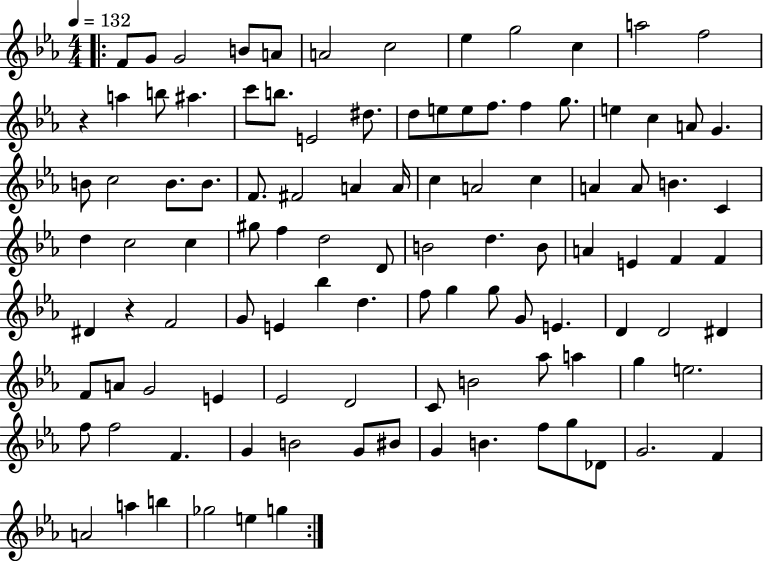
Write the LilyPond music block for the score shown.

{
  \clef treble
  \numericTimeSignature
  \time 4/4
  \key ees \major
  \tempo 4 = 132
  \repeat volta 2 { \bar ".|:" f'8 g'8 g'2 b'8 a'8 | a'2 c''2 | ees''4 g''2 c''4 | a''2 f''2 | \break r4 a''4 b''8 ais''4. | c'''8 b''8. e'2 dis''8. | d''8 e''8 e''8 f''8. f''4 g''8. | e''4 c''4 a'8 g'4. | \break b'8 c''2 b'8. b'8. | f'8. fis'2 a'4 a'16 | c''4 a'2 c''4 | a'4 a'8 b'4. c'4 | \break d''4 c''2 c''4 | gis''8 f''4 d''2 d'8 | b'2 d''4. b'8 | a'4 e'4 f'4 f'4 | \break dis'4 r4 f'2 | g'8 e'4 bes''4 d''4. | f''8 g''4 g''8 g'8 e'4. | d'4 d'2 dis'4 | \break f'8 a'8 g'2 e'4 | ees'2 d'2 | c'8 b'2 aes''8 a''4 | g''4 e''2. | \break f''8 f''2 f'4. | g'4 b'2 g'8 bis'8 | g'4 b'4. f''8 g''8 des'8 | g'2. f'4 | \break a'2 a''4 b''4 | ges''2 e''4 g''4 | }
}